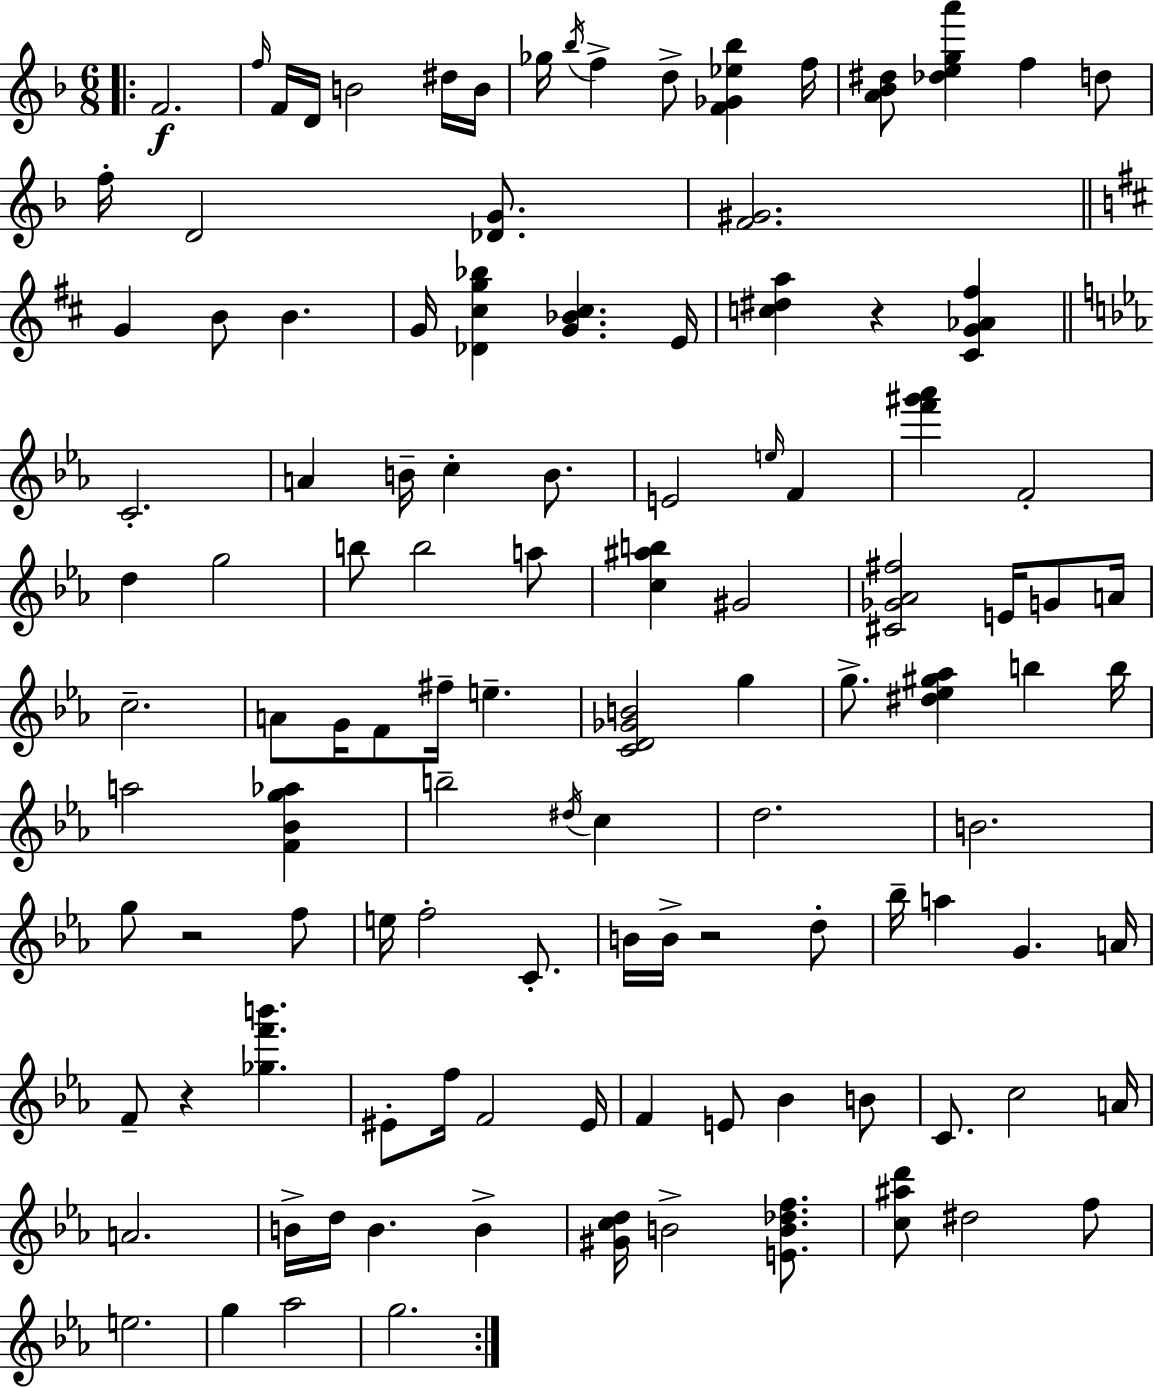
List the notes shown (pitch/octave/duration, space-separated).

F4/h. {F5/s} F4/s D4/s B4/h D#5/s B4/s Gb5/s {Bb5/s} F5/q D5/e [F4,Gb4,Eb5,Bb5]/q F5/s [A4,Bb4,D#5]/e [Db5,E5,G5,A6]/q F5/q D5/e F5/s D4/h [Db4,G4]/e. [F4,G#4]/h. G4/q B4/e B4/q. G4/s [Db4,C#5,G5,Bb5]/q [G4,Bb4,C#5]/q. E4/s [C5,D#5,A5]/q R/q [C#4,G4,Ab4,F#5]/q C4/h. A4/q B4/s C5/q B4/e. E4/h {E5/s} F4/q [F6,G#6,Ab6]/q F4/h D5/q G5/h B5/e B5/h A5/e [C5,A#5,B5]/q G#4/h [C#4,Gb4,Ab4,F#5]/h E4/s G4/e A4/s C5/h. A4/e G4/s F4/e F#5/s E5/q. [C4,D4,Gb4,B4]/h G5/q G5/e. [D#5,Eb5,G#5,Ab5]/q B5/q B5/s A5/h [F4,Bb4,G5,Ab5]/q B5/h {D#5/s} C5/q D5/h. B4/h. G5/e R/h F5/e E5/s F5/h C4/e. B4/s B4/s R/h D5/e Bb5/s A5/q G4/q. A4/s F4/e R/q [Gb5,F6,B6]/q. E#4/e F5/s F4/h E#4/s F4/q E4/e Bb4/q B4/e C4/e. C5/h A4/s A4/h. B4/s D5/s B4/q. B4/q [G#4,C5,D5]/s B4/h [E4,B4,Db5,F5]/e. [C5,A#5,D6]/e D#5/h F5/e E5/h. G5/q Ab5/h G5/h.